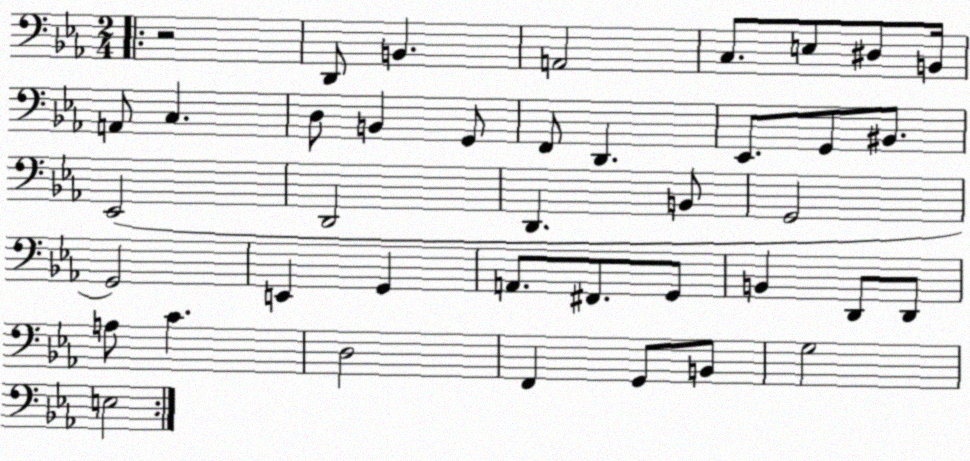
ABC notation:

X:1
T:
M:2/4
L:1/8
K:Eb clef=bass
|: z4 | D,, =B,,3 | =A,,4 | C,3/2 =E, ^D, =B,,/2 |
=A,, C,3 | D, =B,,2 G,, | F,, D,,3 | E,,3/2 G,, ^B,,3/2 |
(E,,4 | D,,4 | D,,3 =B,, | G,,4 |
G,,4) | =E,,2 G,,2 | =A,,3/2 ^F,,3/2 G,, | =B,,2 D,, D,, |
=A, C3 | D,4 | F,,2 G,, =B,, | G,4 |
=E,4 :|